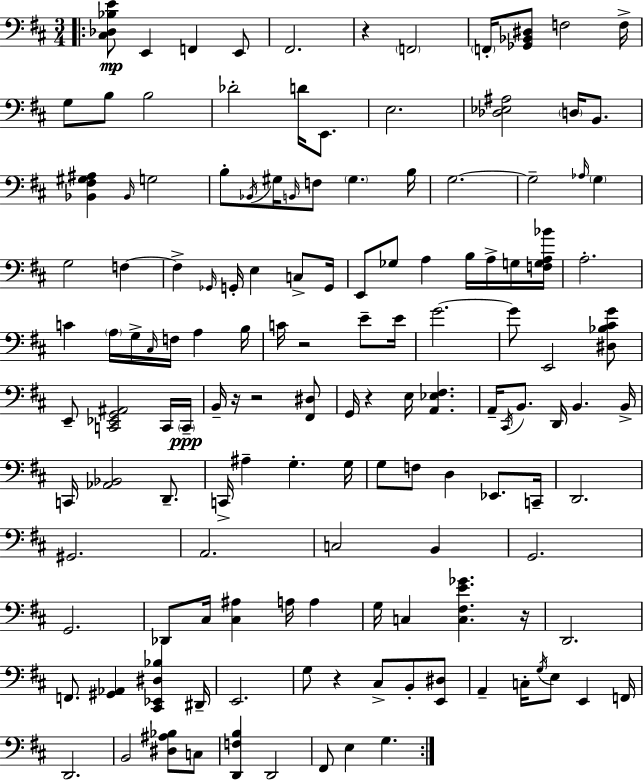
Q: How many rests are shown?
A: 7